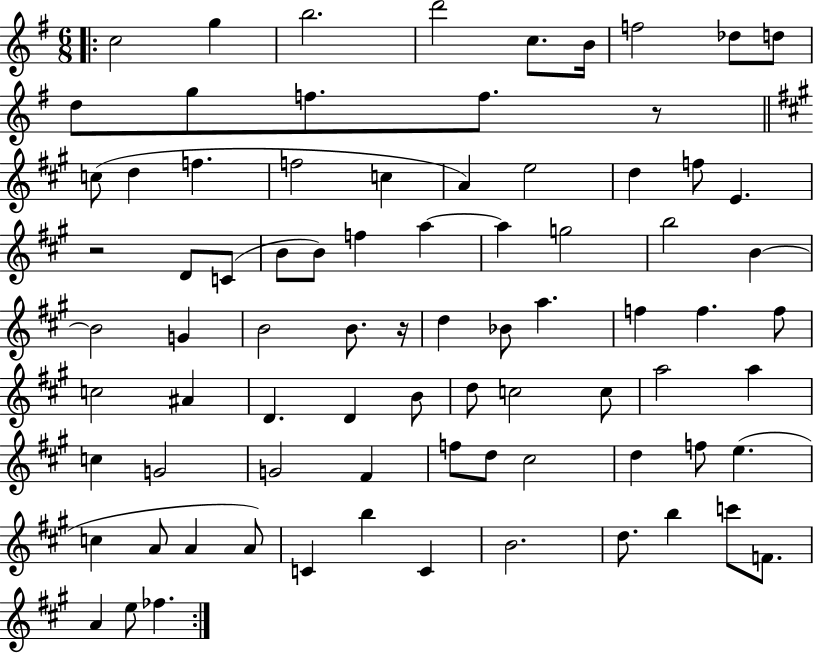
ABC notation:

X:1
T:
M:6/8
L:1/8
K:G
|: c4 g2 | b6 | d'4 c3/2 B/2 | =f4 _d =d |
d g =f3/2 =f3/2 z ||
K:A
(=c d2 =f3 | =f4 =c2 | A2) e4 | d2 =f E3 |
z4 D (=C | B B) =f2 a2- | a2 =g4 | b4 B2- |
B4 =G2 | B4 B3/2 z/2 | d2 _B a3 | =f2 =f3 =f |
=c4 ^A2 | D3 D2 B | d =c4 =c | a4 a2 |
=c2 =G4 | =G4 F2 | =f d c4 | d2 =f (e3 |
=c2 A A2 A) | =C2 b2 =C2 | B6 | d3/2 b2 =c' =F3/2 |
A2 e _f3 :|